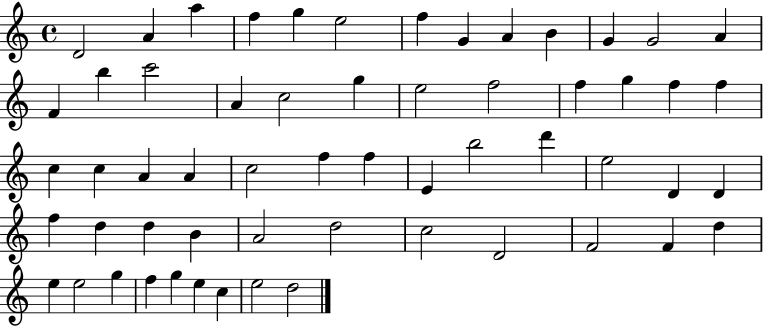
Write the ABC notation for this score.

X:1
T:
M:C
L:1/8
K:C
D4 A2 a2 | f2 g2 e4 | f2 G2 A2 B2 | G2 G4 A2 |
F2 b2 c'4 | A2 c4 g2 | e4 f4 | f2 g2 f2 f2 |
c2 c2 A2 A2 | c4 f2 f2 | E2 b4 d'2 | e4 D2 D2 |
f2 d2 d2 B2 | A4 d4 | c4 D4 | F4 F2 d2 |
e2 e4 g2 | f2 g2 e2 c2 | e4 d4 |]